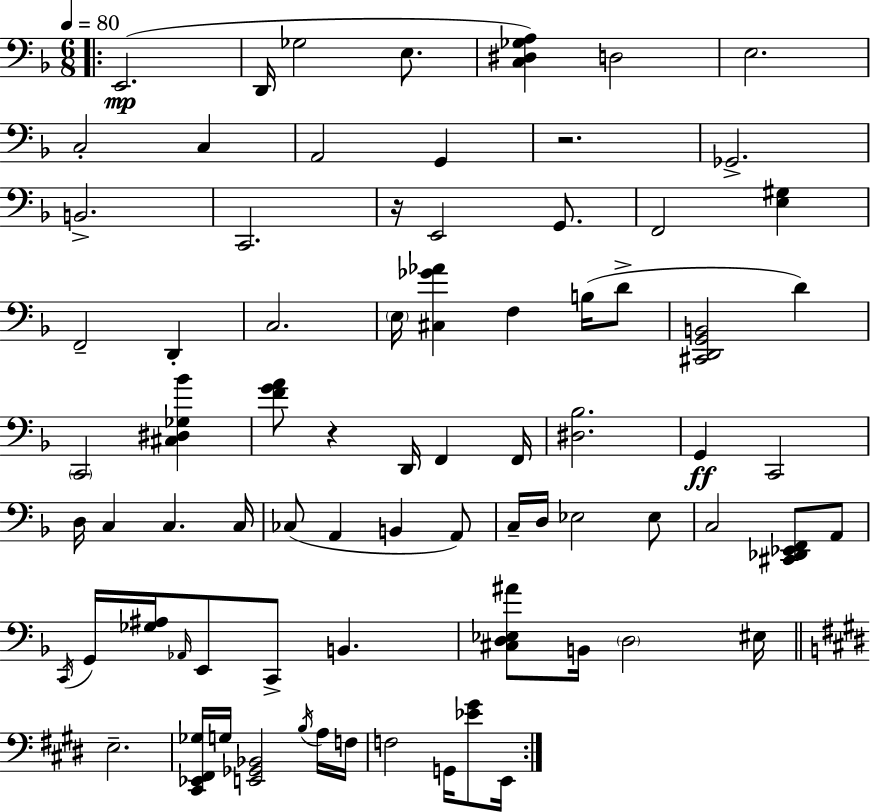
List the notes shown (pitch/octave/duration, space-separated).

E2/h. D2/s Gb3/h E3/e. [C3,D#3,Gb3,A3]/q D3/h E3/h. C3/h C3/q A2/h G2/q R/h. Gb2/h. B2/h. C2/h. R/s E2/h G2/e. F2/h [E3,G#3]/q F2/h D2/q C3/h. E3/s [C#3,Gb4,Ab4]/q F3/q B3/s D4/e [C#2,D2,G2,B2]/h D4/q C2/h [C#3,D#3,Gb3,Bb4]/q [F4,G4,A4]/e R/q D2/s F2/q F2/s [D#3,Bb3]/h. G2/q C2/h D3/s C3/q C3/q. C3/s Cb3/e A2/q B2/q A2/e C3/s D3/s Eb3/h Eb3/e C3/h [C#2,Db2,Eb2,F2]/e A2/e {C2/s} G2/s [Gb3,A#3]/s {Ab2/s} E2/e C2/e B2/q. [C#3,D3,Eb3,A#4]/e B2/s D3/h E#3/s E3/h. [C#2,Eb2,F#2,Gb3]/s G3/s [E2,Gb2,Bb2]/h {B3/s} A3/s F3/s F3/h G2/s [Eb4,G#4]/e E2/s